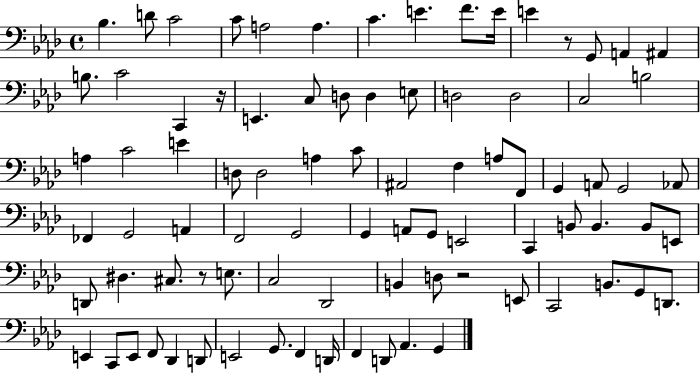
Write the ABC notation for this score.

X:1
T:
M:C
L:1/8
K:Ab clef=bass
B,3 =D C4 | C =A,4 =A,3 | C3 =E3 F3/2 =E/2 | =E2 z G,, =A,,2 ^A,,2 |
=B,3/2 C4 C,,2 z/2 | =E,,3 C, =D, =D,2 =E, | =D,4 =D,4 | C,4 =B,4 |
=A,2 C4 =E2 | =D, =D,4 =A,2 C | ^A,,4 F,2 =A, F,, | G,,2 =A,, G,,4 _A,, |
_F,,2 G,,4 =A,,2 | F,,4 G,,4 | G,,2 =A,, G,, =E,,4 | C,,2 =B,, =B,,3 =B,, =E,, |
=D,, ^D,3 ^C,3/2 z =E,3/2 | C,4 D,,4 | =B,,2 =D, z4 =E,, | C,,4 =B,,3/2 G,, =D,,3/2 |
=E,,2 C,, =E,, F,, D,,2 =D,, | =E,,4 G,,3/2 F,,2 =D,,/2 | F,,2 =D,, A,,3 G,,2 |]